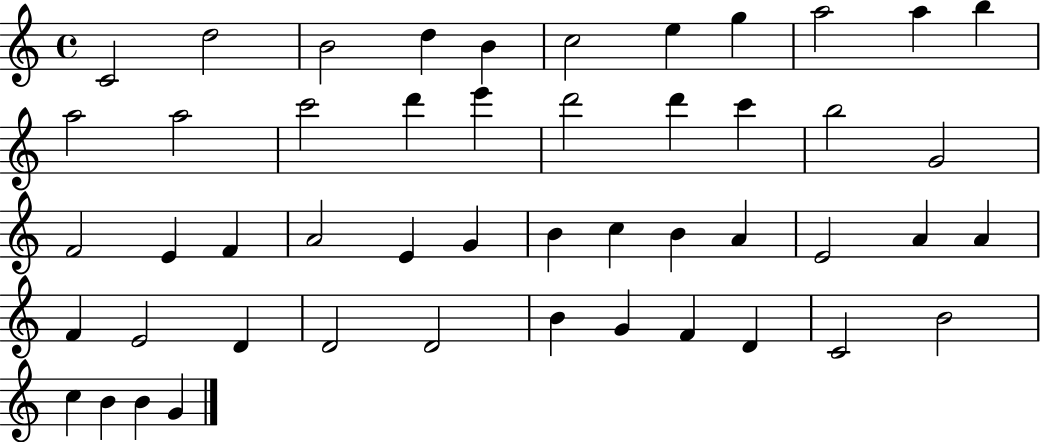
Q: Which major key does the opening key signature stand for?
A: C major